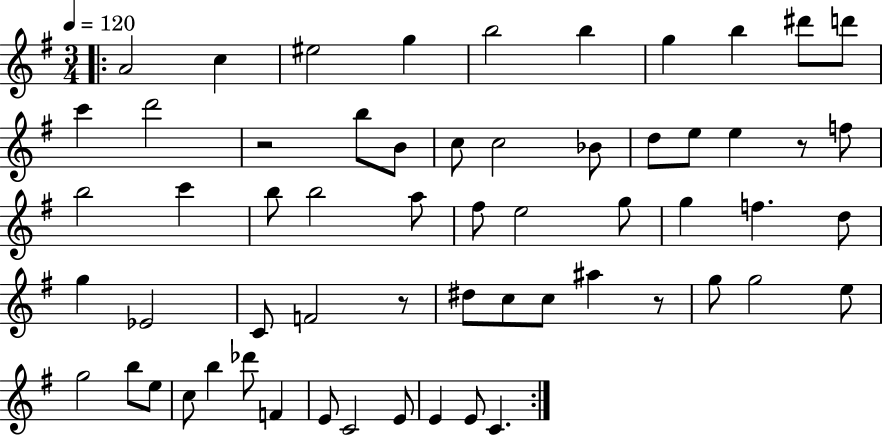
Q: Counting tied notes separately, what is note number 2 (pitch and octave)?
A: C5